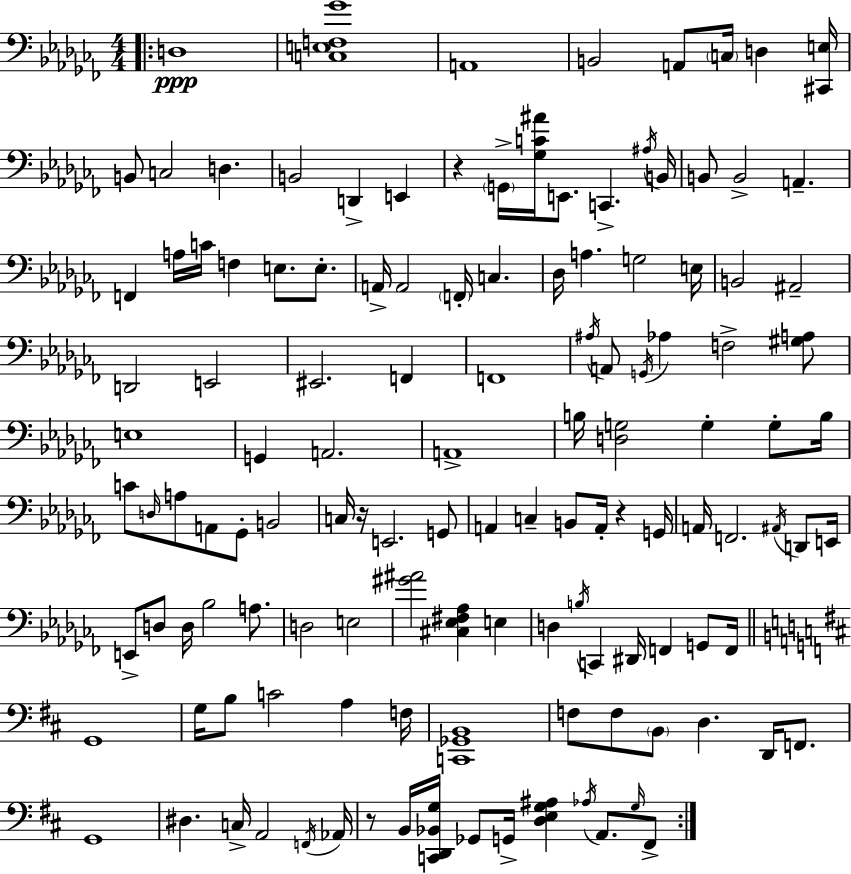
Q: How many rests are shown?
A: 4